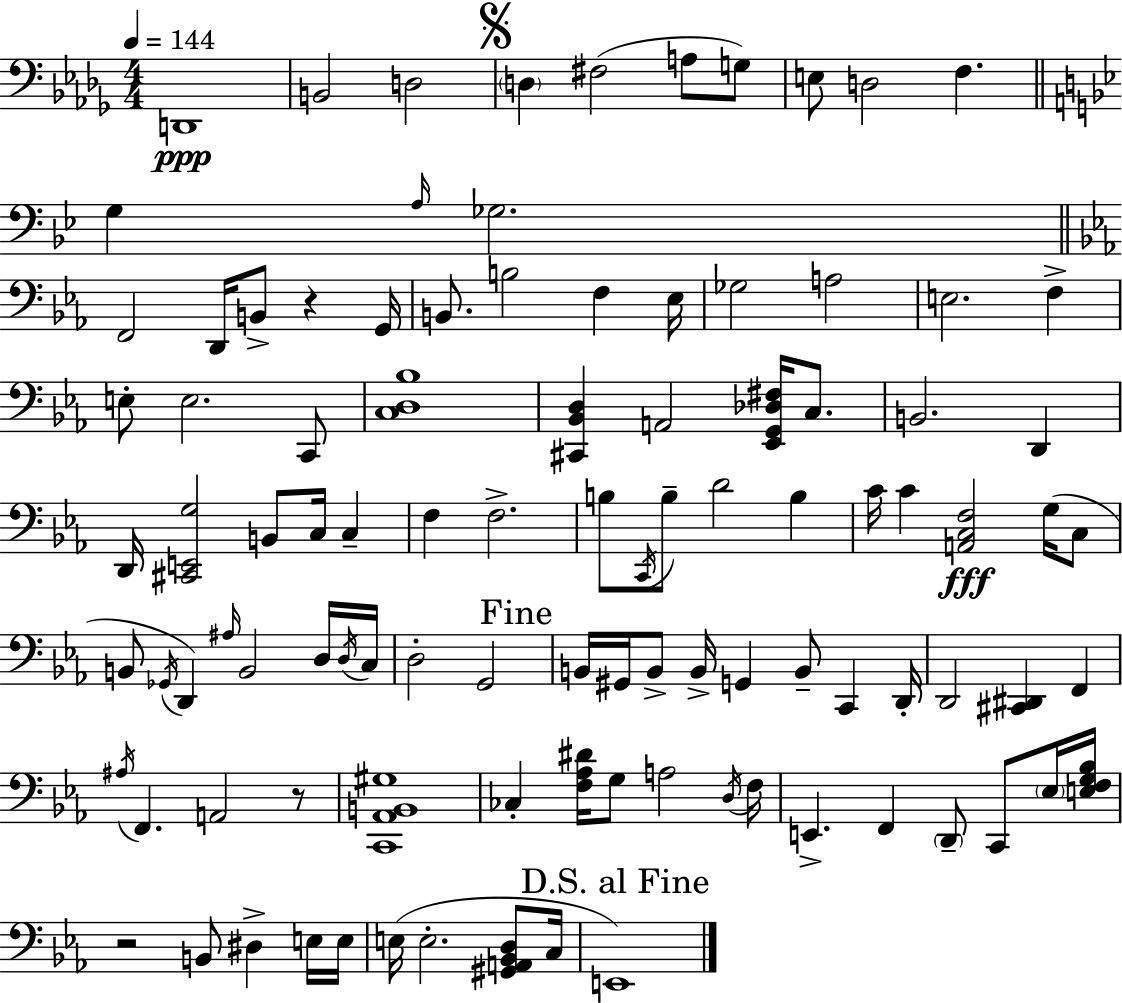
{
  \clef bass
  \numericTimeSignature
  \time 4/4
  \key bes \minor
  \tempo 4 = 144
  d,1\ppp | b,2 d2 | \mark \markup { \musicglyph "scripts.segno" } \parenthesize d4 fis2( a8 g8) | e8 d2 f4. | \break \bar "||" \break \key bes \major g4 \grace { a16 } ges2. | \bar "||" \break \key ees \major f,2 d,16 b,8-> r4 g,16 | b,8. b2 f4 ees16 | ges2 a2 | e2. f4-> | \break e8-. e2. c,8 | <c d bes>1 | <cis, bes, d>4 a,2 <ees, g, des fis>16 c8. | b,2. d,4 | \break d,16 <cis, e, g>2 b,8 c16 c4-- | f4 f2.-> | b8 \acciaccatura { c,16 } b8-- d'2 b4 | c'16 c'4 <a, c f>2\fff g16( c8 | \break b,8 \acciaccatura { ges,16 }) d,4 \grace { ais16 } b,2 d16 \acciaccatura { d16 } c16 | d2-. g,2 | \once \override Score.RehearsalMark.break-visibility = #begin-of-line-invisible \once \override Score.RehearsalMark.self-alignment-X = #RIGHT \mark "Fine" b,16 gis,16 b,8-> b,16-> g,4 b,8-- c,4 d,16-. | d,2 <cis, dis,>4 f,4 | \break \acciaccatura { ais16 } f,4. a,2 r8 | <c, aes, b, gis>1 | ces4-. <f aes dis'>16 g8 a2 \acciaccatura { d16 } f16 | e,4.-> f,4 \parenthesize d,8-- c,8 \parenthesize ees16 <e f g bes>16 | \break r2 b,8 dis4-> e16 e16 | e16( e2.-. <gis, a, bes, d>8 c16 | e,1) | \once \override Score.RehearsalMark.break-visibility = #begin-of-line-invisible \once \override Score.RehearsalMark.self-alignment-X = #RIGHT \mark "D.S. al Fine" \bar "|."
}